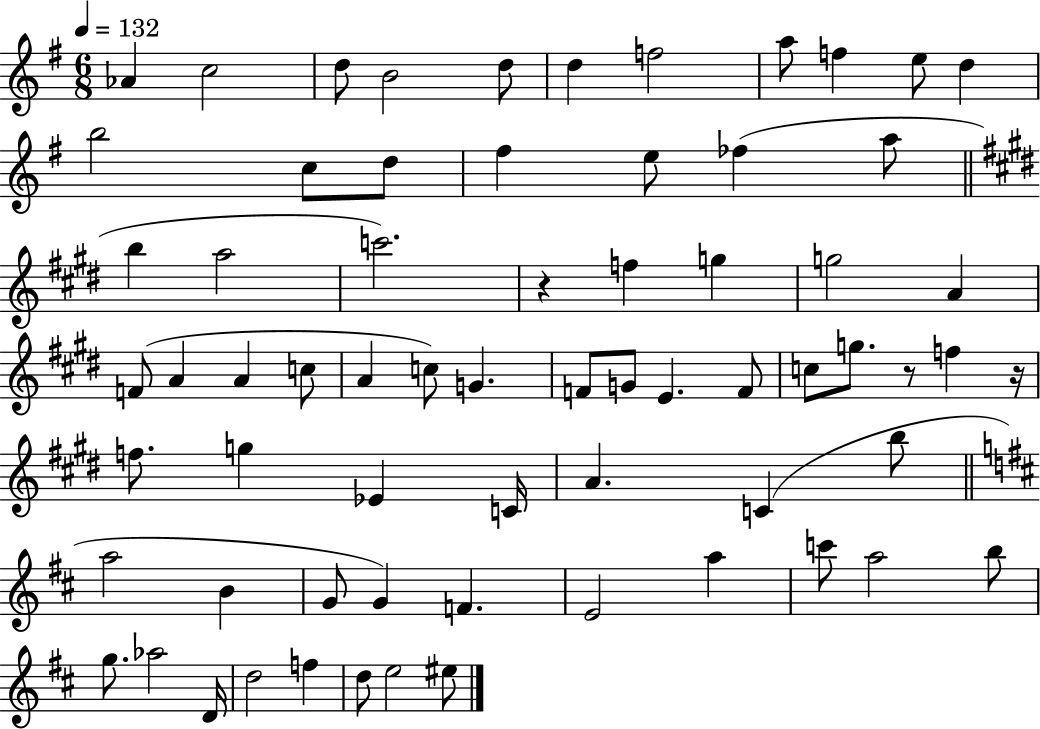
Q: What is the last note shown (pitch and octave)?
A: E#5